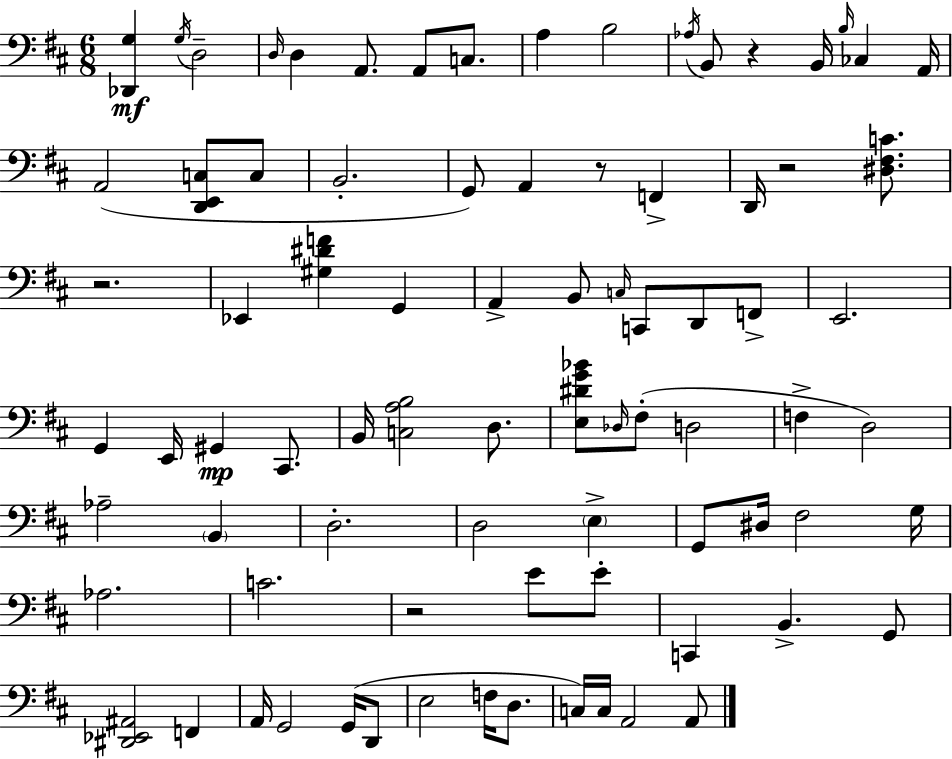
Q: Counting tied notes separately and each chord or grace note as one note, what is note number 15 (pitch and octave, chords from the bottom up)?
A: Cb3